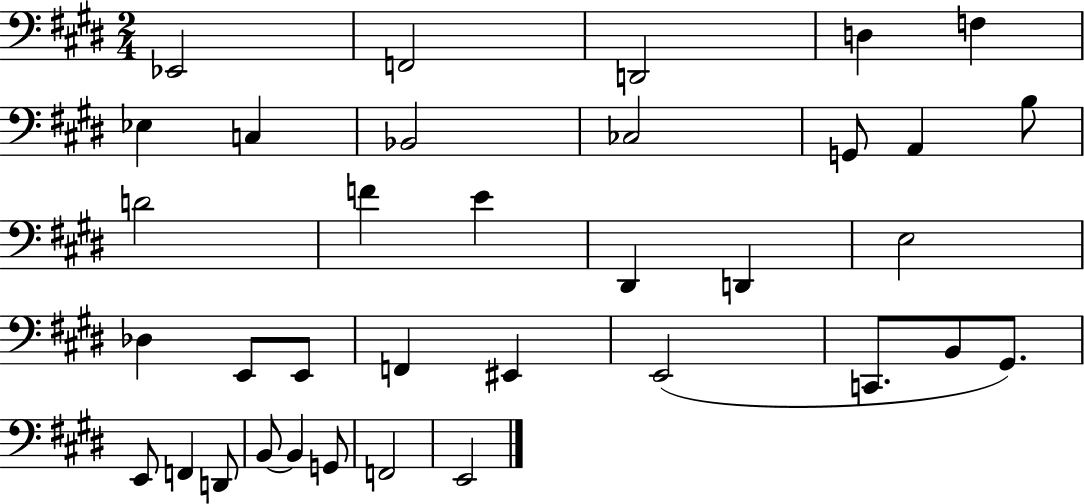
Eb2/h F2/h D2/h D3/q F3/q Eb3/q C3/q Bb2/h Cb3/h G2/e A2/q B3/e D4/h F4/q E4/q D#2/q D2/q E3/h Db3/q E2/e E2/e F2/q E#2/q E2/h C2/e. B2/e G#2/e. E2/e F2/q D2/e B2/e B2/q G2/e F2/h E2/h